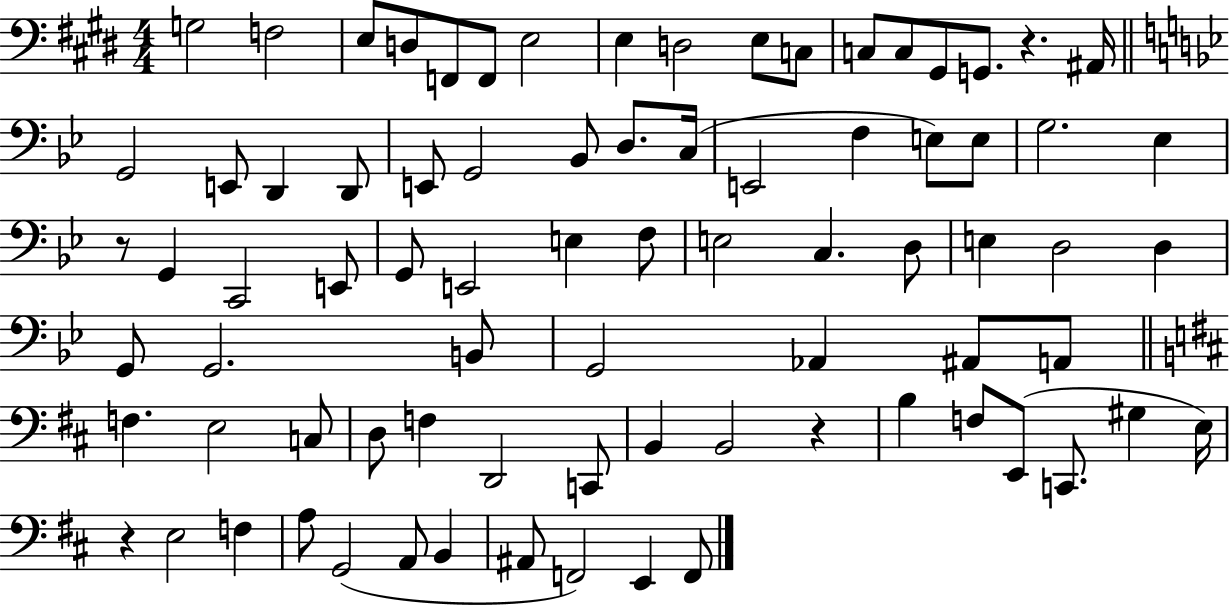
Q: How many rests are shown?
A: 4